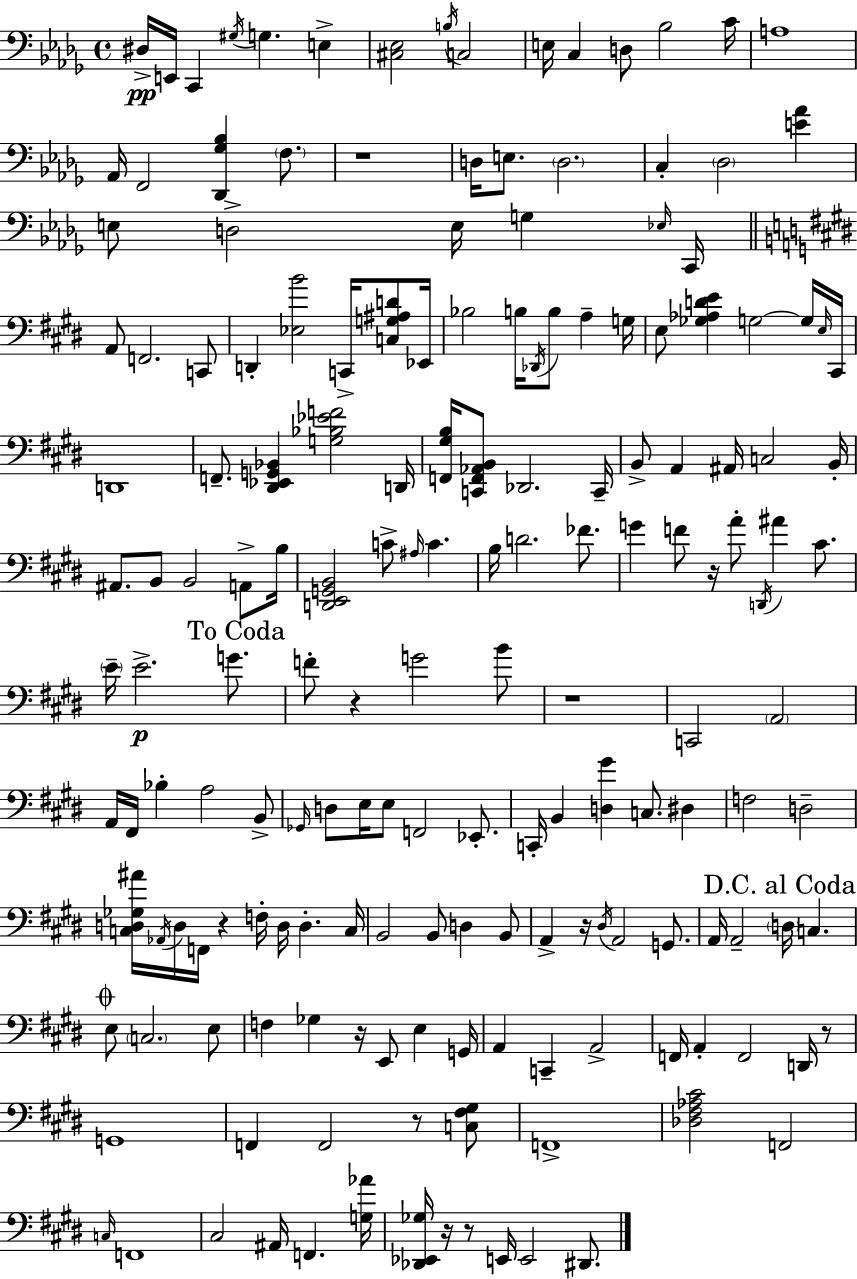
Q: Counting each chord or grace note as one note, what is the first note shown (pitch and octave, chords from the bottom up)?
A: D#3